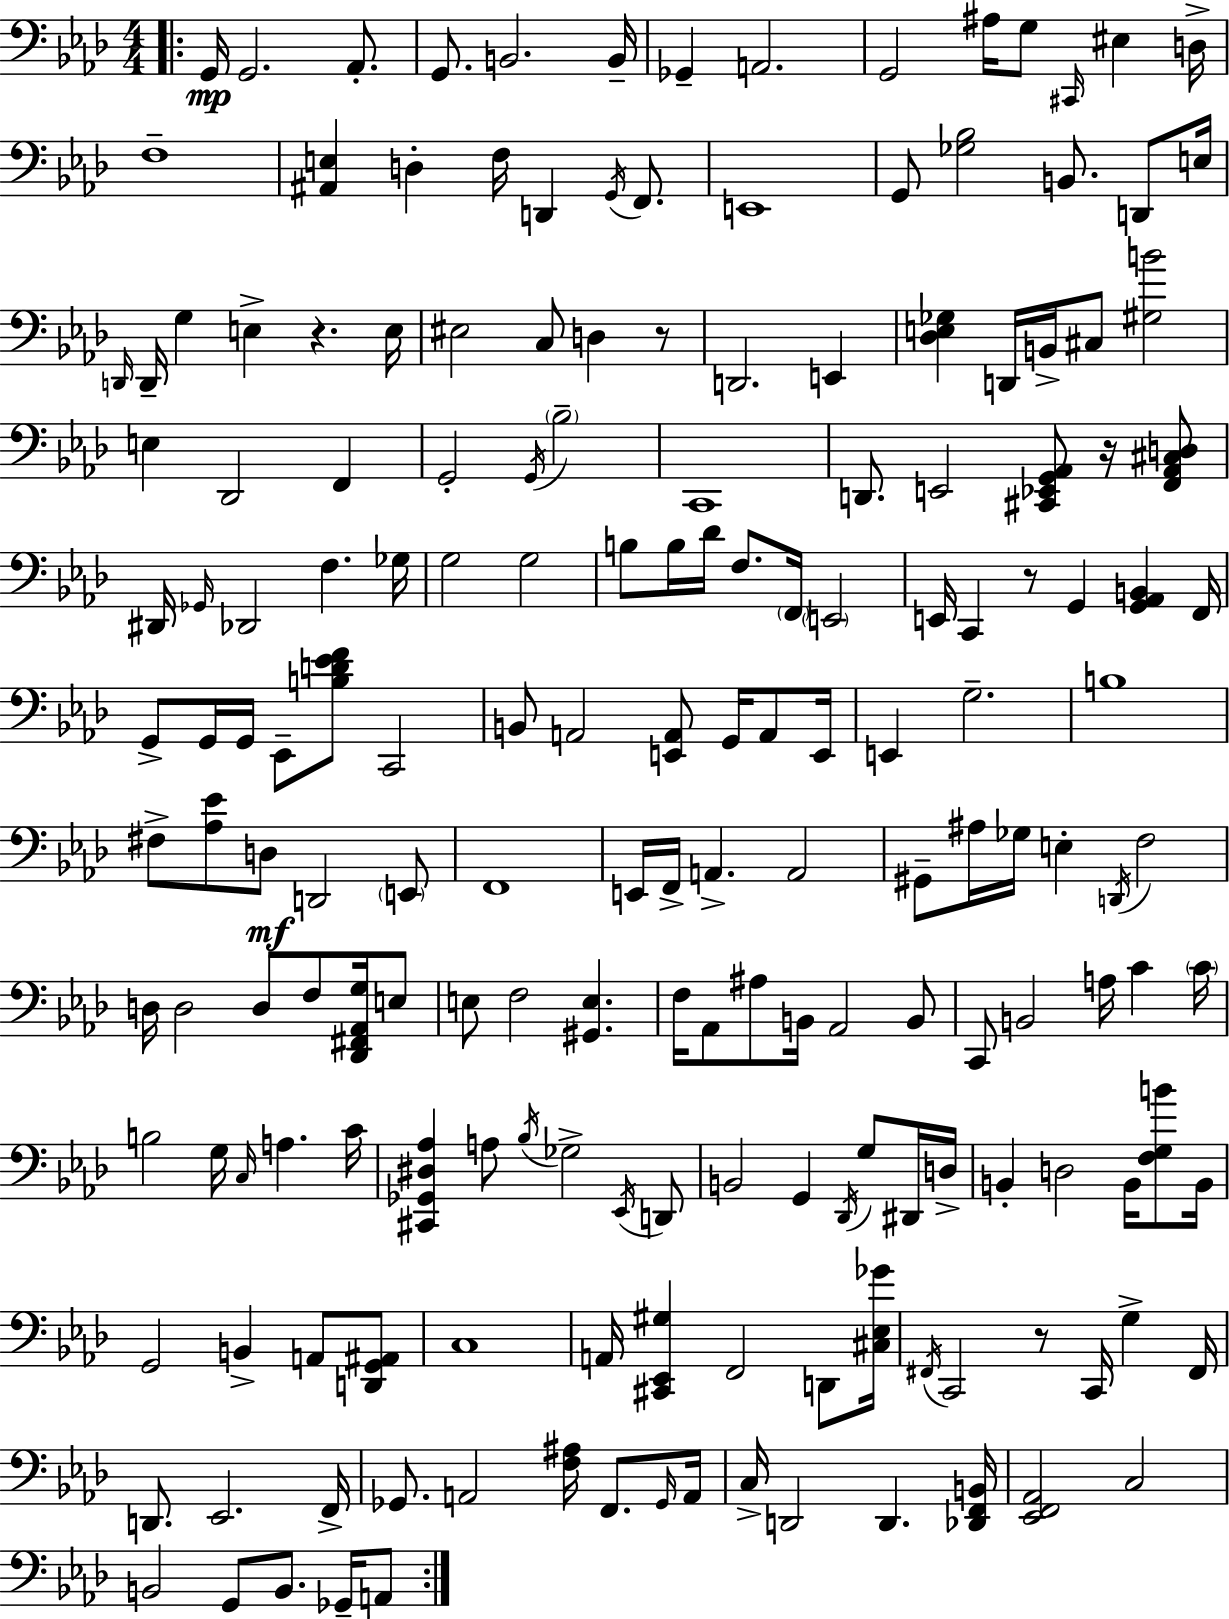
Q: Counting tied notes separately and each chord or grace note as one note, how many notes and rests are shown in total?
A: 184